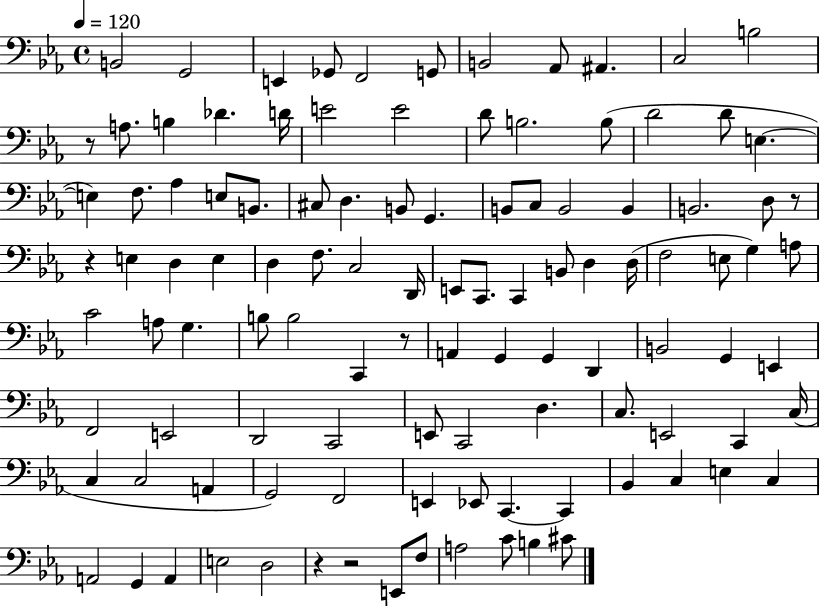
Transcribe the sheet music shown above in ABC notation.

X:1
T:
M:C
L:1/8
Q:1/4=120
K:Eb clef=bass
=B,,4 G,,4 | =E,,2 _G,, F,,4 =G,, | =B,,4 A,, ^A,,3 | C,4 =B,4 |
z =A,3/2 =B,2 _D3 =D/2 | =E4 =E4 | D =B,6 (=B, | D4 D =E,3- |
=E,2) F,3/2 A,2 =E, =B,,3/2 | ^C, D,3 =B,, G,,3 | =B,, C, =B,,4 =B,,2 | =B,,6 D, z |
z2 =E,2 D,2 =E,2 | D,2 F,3/2 C,4 D,,/2 | =E,, C,,3/2 C,,2 =B,, D,2 (D,/2 | F,4 =E, G,2) =A, |
C4 =A, G,3 | =B, =B,4 C,,2 z | =A,,2 G,,2 G,,2 D,,2 | =B,,4 G,,2 =E,,2 |
F,,4 =E,,4 | D,,4 C,,4 | =E,, C,,4 D,3 | C,3/2 =E,,4 C,,2 (C,/2 |
C,2 C,4 =A,,2 | G,,4) F,,4 | =E,,2 _E,, C,,3- C,,2 | B,,2 C,2 =E,2 C,2 |
=A,,4 G,,2 =A,,2 | =E,4 D,4 | z2 z4 =E,, F, | =A,4 C =B,2 ^C |]